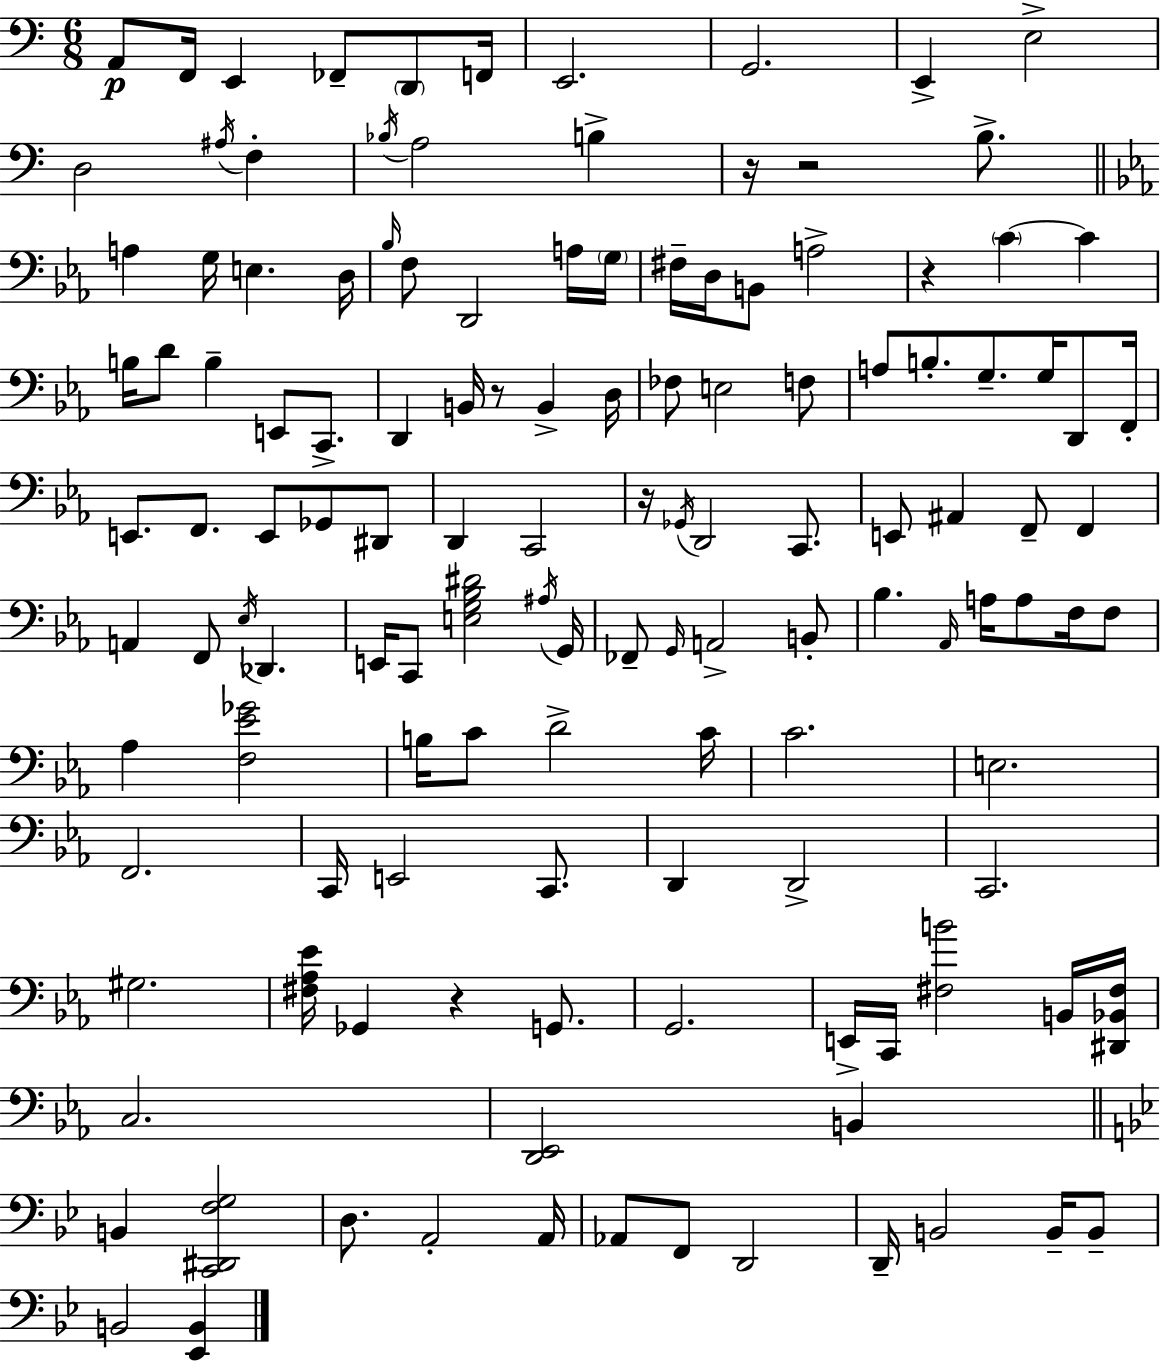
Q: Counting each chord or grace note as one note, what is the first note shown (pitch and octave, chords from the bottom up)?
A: A2